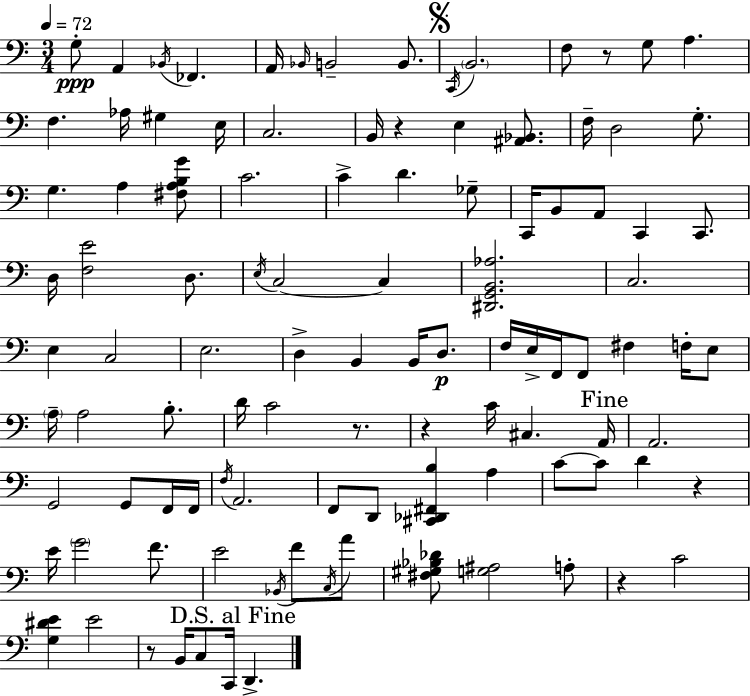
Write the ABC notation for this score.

X:1
T:
M:3/4
L:1/8
Q:1/4=72
K:Am clef=bass
!ppp!.G, A,,2 {/_B,,/2} _F,,3 | A,,/2 {_B,,/2} !tenuto!=B,,4 =B,,3/2 !segno!| {/C,,/2} B,,6 | F, z G, A,3 |
F,3 _A,/2 ^G,2 E,/2 | C,6 | B,,/2 z2 E,2 [^A,,_B,,]3/2 | !tenuto!F,/2 D,4 .G,3/2 |
G,3 A,2 [^F,A,B,G] | C6 | !accent!C2 D3 !tenuto!_G, | C,,/2 B,, A,, C,,2 C,,3/2 |
D,/2 [F,E]4 D,3/2 | {/E,/2} C,4- C,2 | [^D,,G,,B,,_A,]6 | C,6 |
E,2 C,4 | E,6 | !accent!D,2 B,,2 B,,/2 !p!D,3/2 | F,/2 !accent!E,/2 F,,/2 F,, ^F,2 .=F,/2 E, |
!tenuto!A,/2 A,4 .B,3/2 | D/2 C4 z3/2 | z2 C/2 ^C,3 A,,/2 "^Fine"| A,,6 |
G,,4 G,, F,,/2 F,,/2 | {/F,/2} A,,6 | F,, D,, [^C,,_D,,^F,,B,]2 A,2 | C- C D2 z2 |
E/2 G4 F3/2 | E4 {/_B,,/2} F {/C,/2} A | [^F,^G,_B,_D] [=G,^A,]4 .=A, | z2 C4 |
[G,^DE]2 E4 | z B,,/2 C, C,,/2 !accent!D,,3 "^D.S. al Fine"|]